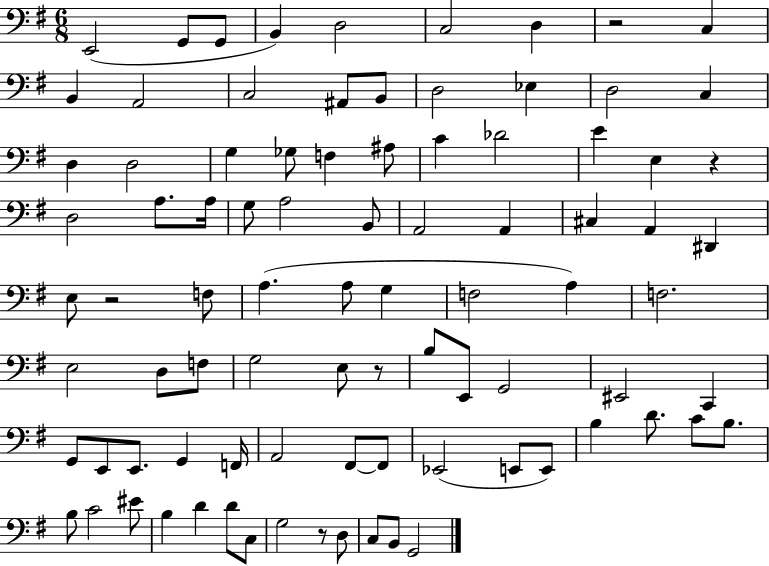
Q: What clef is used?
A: bass